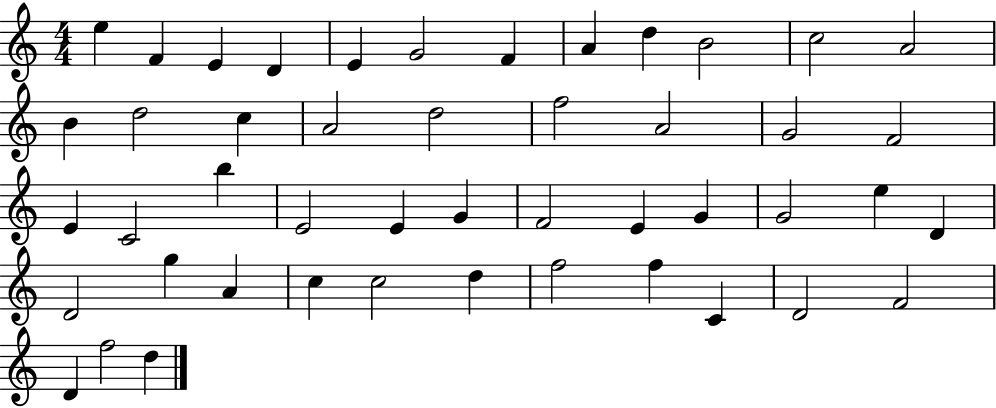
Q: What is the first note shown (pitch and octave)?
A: E5